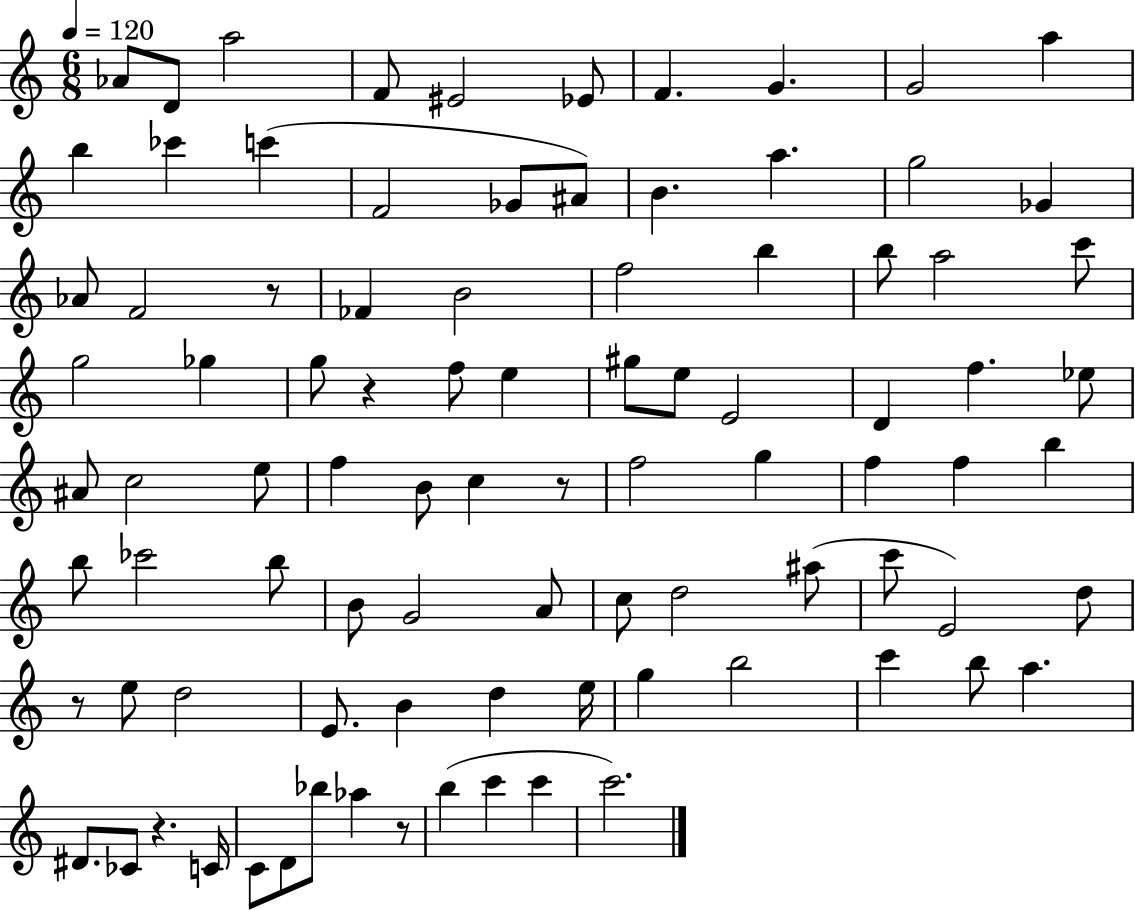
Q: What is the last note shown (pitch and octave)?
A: C6